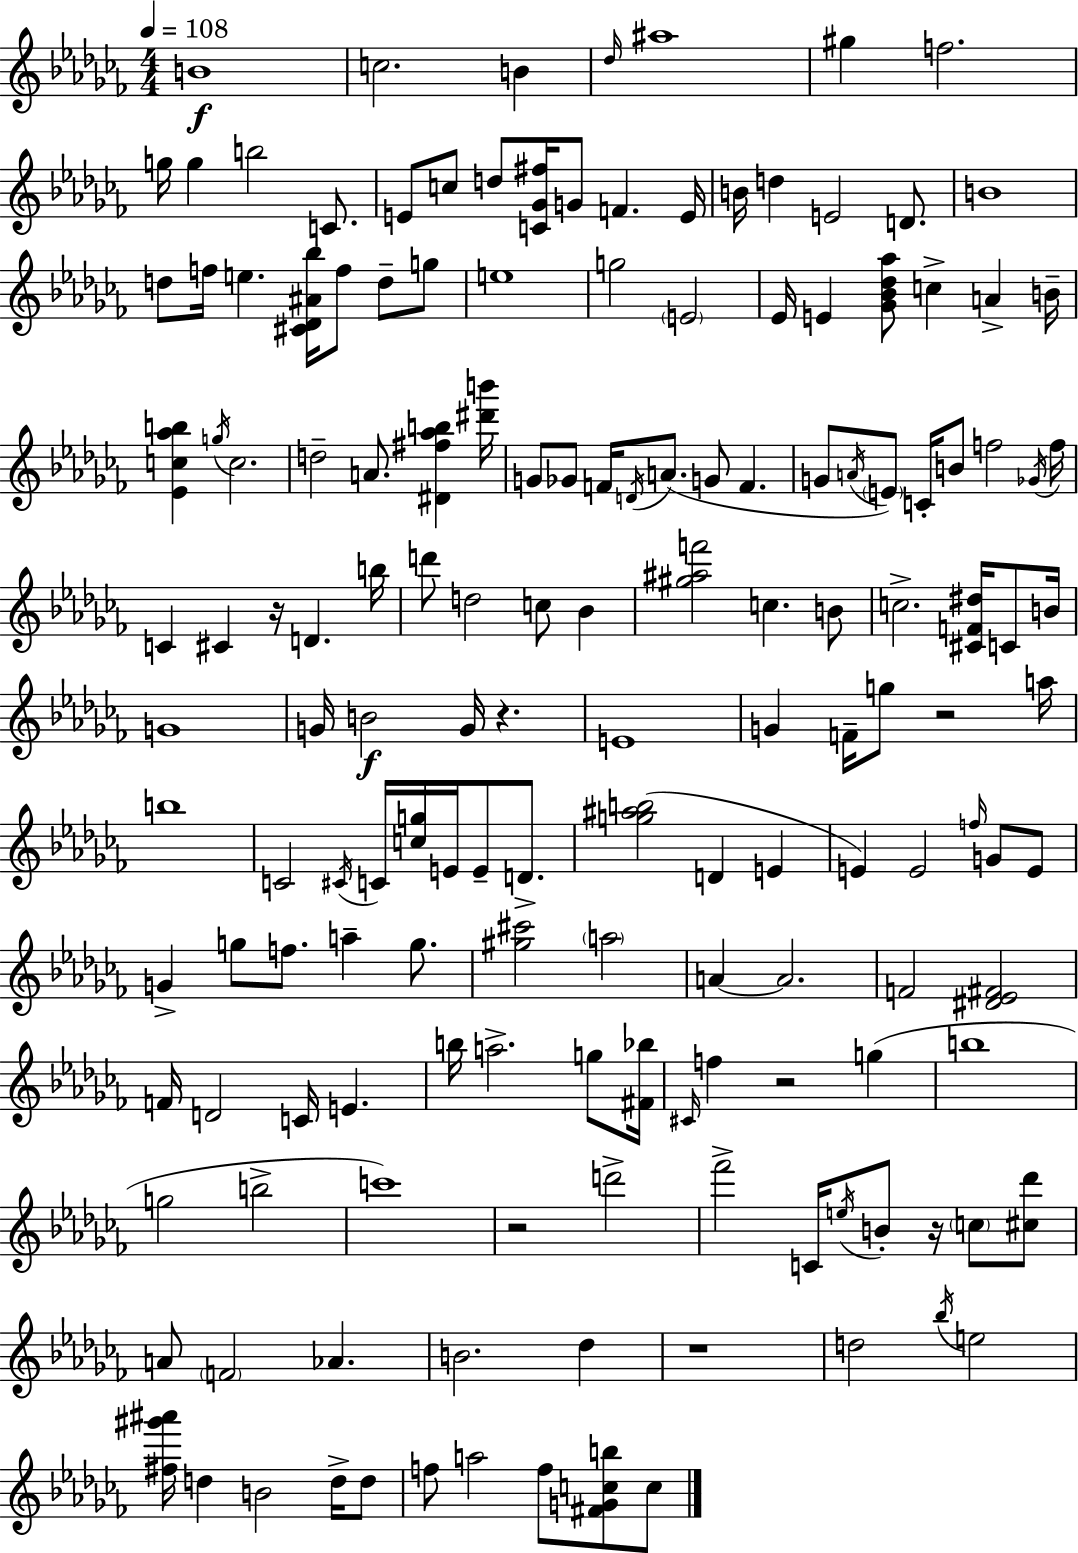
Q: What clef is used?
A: treble